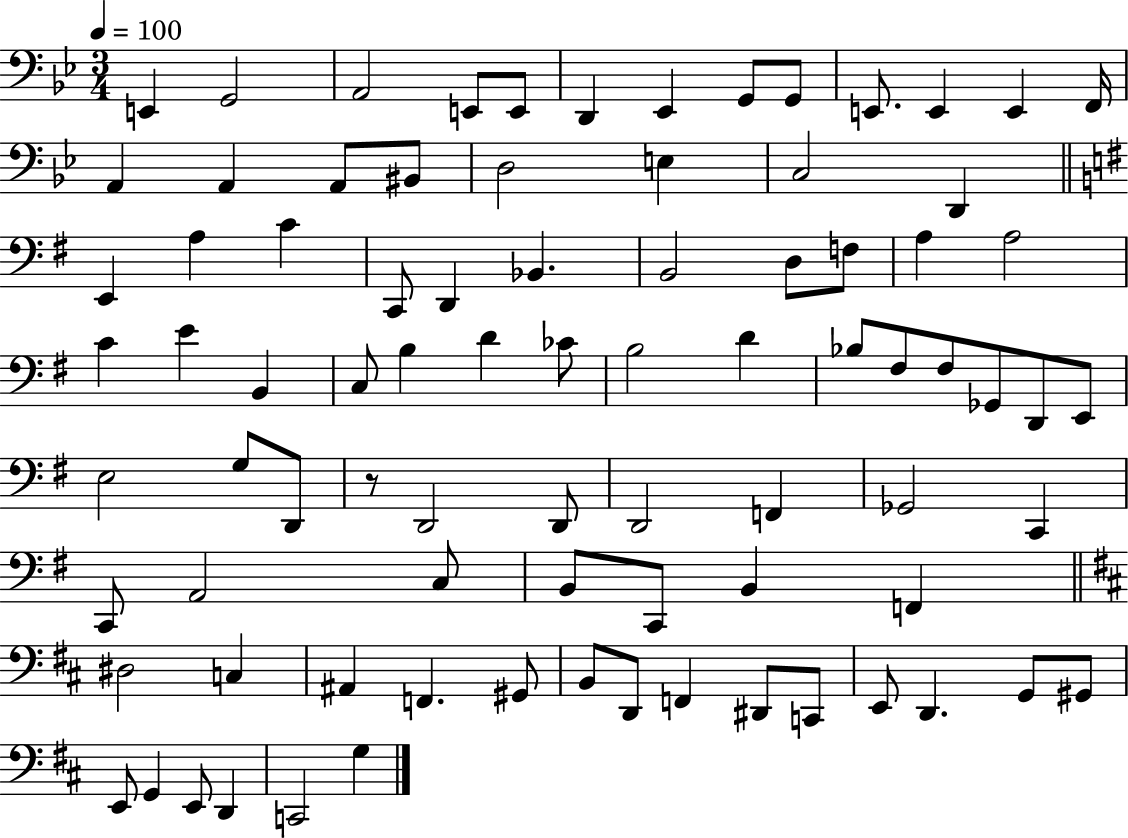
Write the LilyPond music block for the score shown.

{
  \clef bass
  \numericTimeSignature
  \time 3/4
  \key bes \major
  \tempo 4 = 100
  e,4 g,2 | a,2 e,8 e,8 | d,4 ees,4 g,8 g,8 | e,8. e,4 e,4 f,16 | \break a,4 a,4 a,8 bis,8 | d2 e4 | c2 d,4 | \bar "||" \break \key g \major e,4 a4 c'4 | c,8 d,4 bes,4. | b,2 d8 f8 | a4 a2 | \break c'4 e'4 b,4 | c8 b4 d'4 ces'8 | b2 d'4 | bes8 fis8 fis8 ges,8 d,8 e,8 | \break e2 g8 d,8 | r8 d,2 d,8 | d,2 f,4 | ges,2 c,4 | \break c,8 a,2 c8 | b,8 c,8 b,4 f,4 | \bar "||" \break \key d \major dis2 c4 | ais,4 f,4. gis,8 | b,8 d,8 f,4 dis,8 c,8 | e,8 d,4. g,8 gis,8 | \break e,8 g,4 e,8 d,4 | c,2 g4 | \bar "|."
}